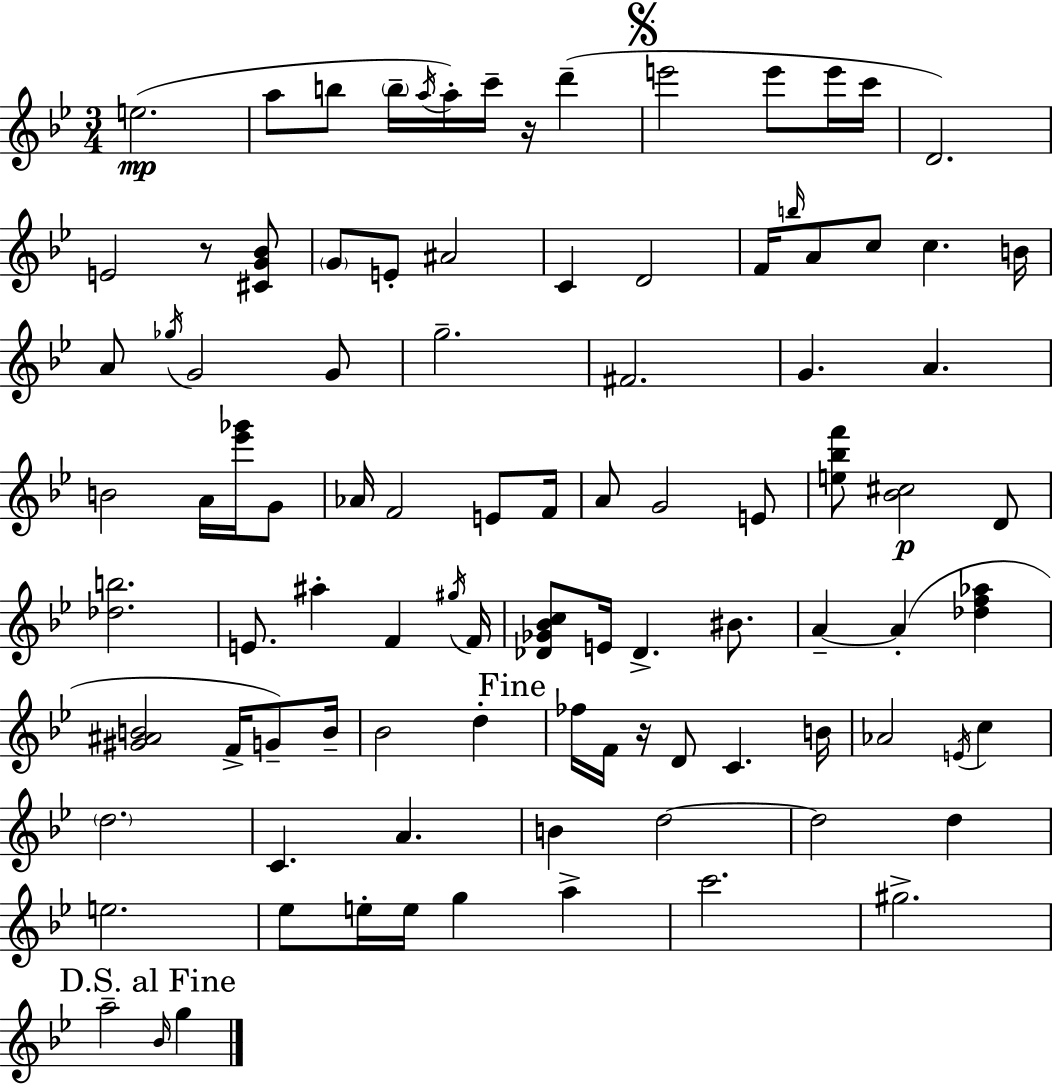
E5/h. A5/e B5/e B5/s {A5/s} A5/s C6/s R/s D6/q E6/h E6/e E6/s C6/s D4/h. E4/h R/e [C#4,G4,Bb4]/e G4/e E4/e A#4/h C4/q D4/h F4/s {B5/s} A4/e C5/e C5/q. B4/s A4/e {Gb5/s} G4/h G4/e G5/h. F#4/h. G4/q. A4/q. B4/h A4/s [Eb6,Gb6]/s G4/e Ab4/s F4/h E4/e F4/s A4/e G4/h E4/e [E5,Bb5,F6]/e [Bb4,C#5]/h D4/e [Db5,B5]/h. E4/e. A#5/q F4/q {G#5/s} F4/s [Db4,Gb4,Bb4,C5]/e E4/s Db4/q. B#4/e. A4/q A4/q [Db5,F5,Ab5]/q [G#4,A#4,B4]/h F4/s G4/e B4/s Bb4/h D5/q Fb5/s F4/s R/s D4/e C4/q. B4/s Ab4/h {E4/s} C5/q D5/h. C4/q. A4/q. B4/q D5/h D5/h D5/q E5/h. Eb5/e E5/s E5/s G5/q A5/q C6/h. G#5/h. A5/h {Bb4/s} G5/q